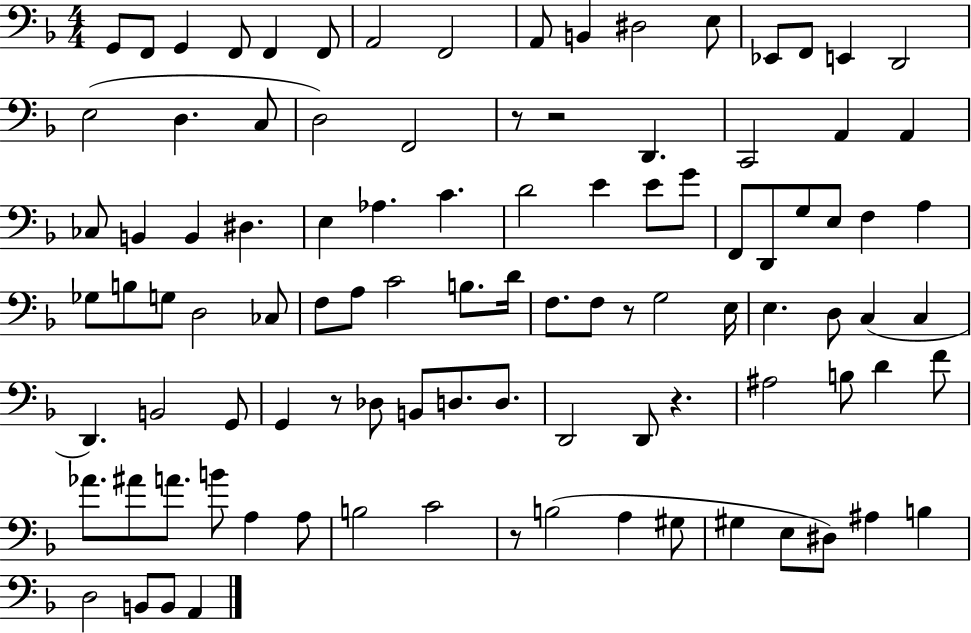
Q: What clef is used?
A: bass